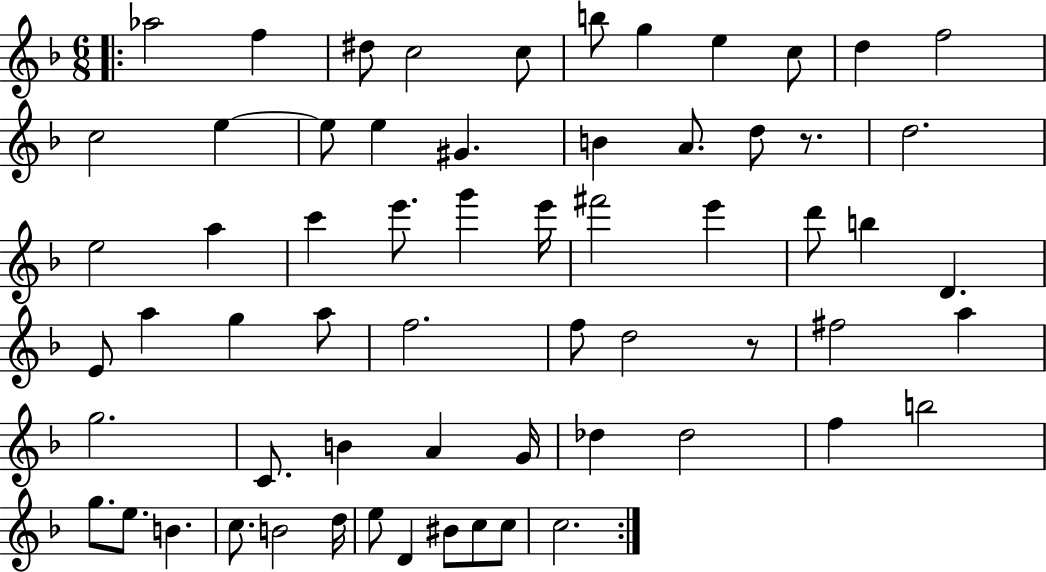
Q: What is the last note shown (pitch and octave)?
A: C5